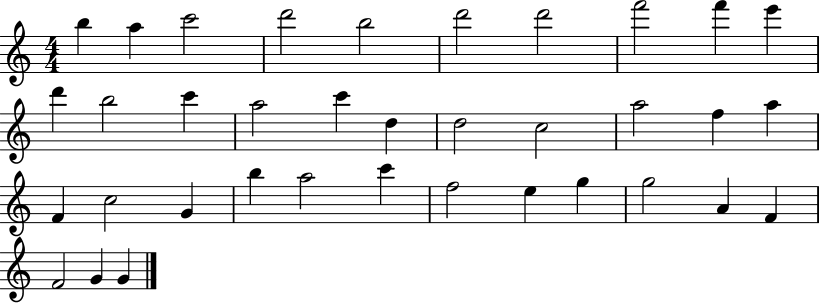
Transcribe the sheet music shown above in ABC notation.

X:1
T:
M:4/4
L:1/8
K:C
b2 a2 c'4 | d'4 b4 | d'4 d'4 | f'4 f'2 e'2 |
d'2 b4 c'2 | a4 c'2 d2 | d4 c4 | a4 f2 a2 |
F2 c4 G2 | b2 a4 c'2 | f4 e2 g2 | g4 A2 F2 |
F4 G2 G2 |]